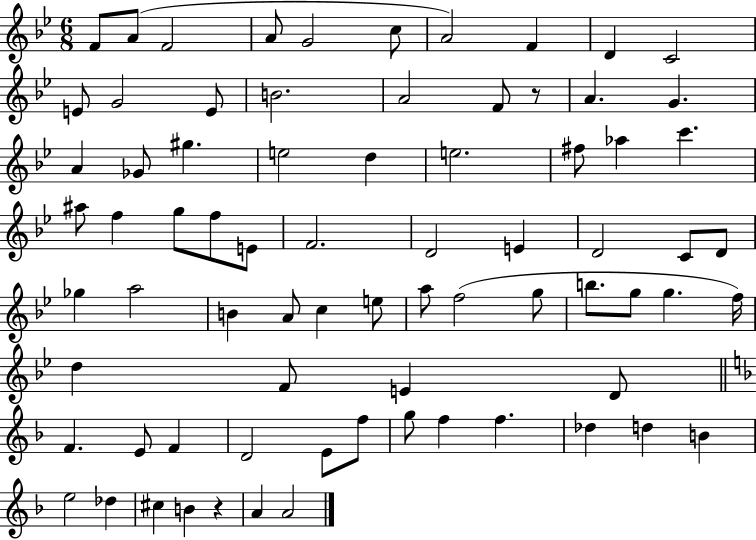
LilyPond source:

{
  \clef treble
  \numericTimeSignature
  \time 6/8
  \key bes \major
  f'8 a'8( f'2 | a'8 g'2 c''8 | a'2) f'4 | d'4 c'2 | \break e'8 g'2 e'8 | b'2. | a'2 f'8 r8 | a'4. g'4. | \break a'4 ges'8 gis''4. | e''2 d''4 | e''2. | fis''8 aes''4 c'''4. | \break ais''8 f''4 g''8 f''8 e'8 | f'2. | d'2 e'4 | d'2 c'8 d'8 | \break ges''4 a''2 | b'4 a'8 c''4 e''8 | a''8 f''2( g''8 | b''8. g''8 g''4. f''16) | \break d''4 f'8 e'4 d'8 | \bar "||" \break \key f \major f'4. e'8 f'4 | d'2 e'8 f''8 | g''8 f''4 f''4. | des''4 d''4 b'4 | \break e''2 des''4 | cis''4 b'4 r4 | a'4 a'2 | \bar "|."
}